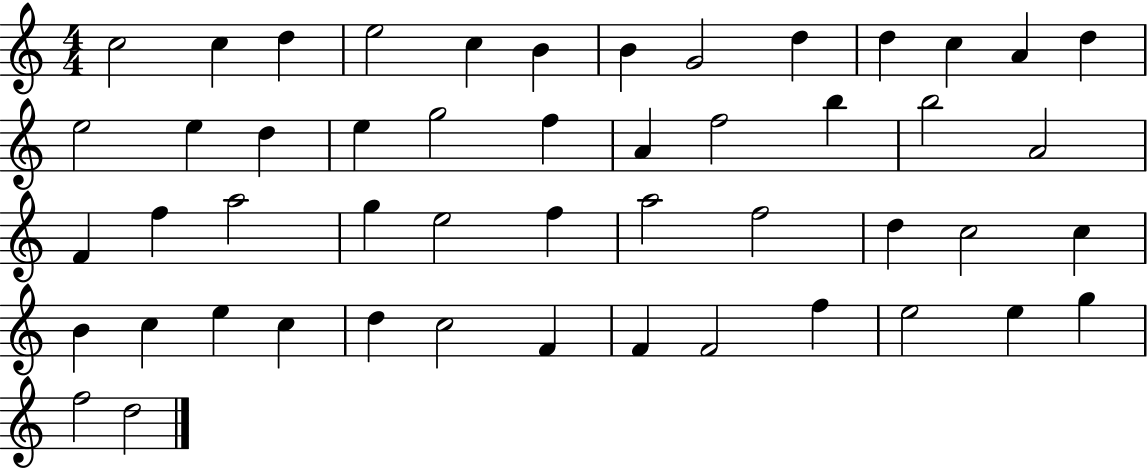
C5/h C5/q D5/q E5/h C5/q B4/q B4/q G4/h D5/q D5/q C5/q A4/q D5/q E5/h E5/q D5/q E5/q G5/h F5/q A4/q F5/h B5/q B5/h A4/h F4/q F5/q A5/h G5/q E5/h F5/q A5/h F5/h D5/q C5/h C5/q B4/q C5/q E5/q C5/q D5/q C5/h F4/q F4/q F4/h F5/q E5/h E5/q G5/q F5/h D5/h